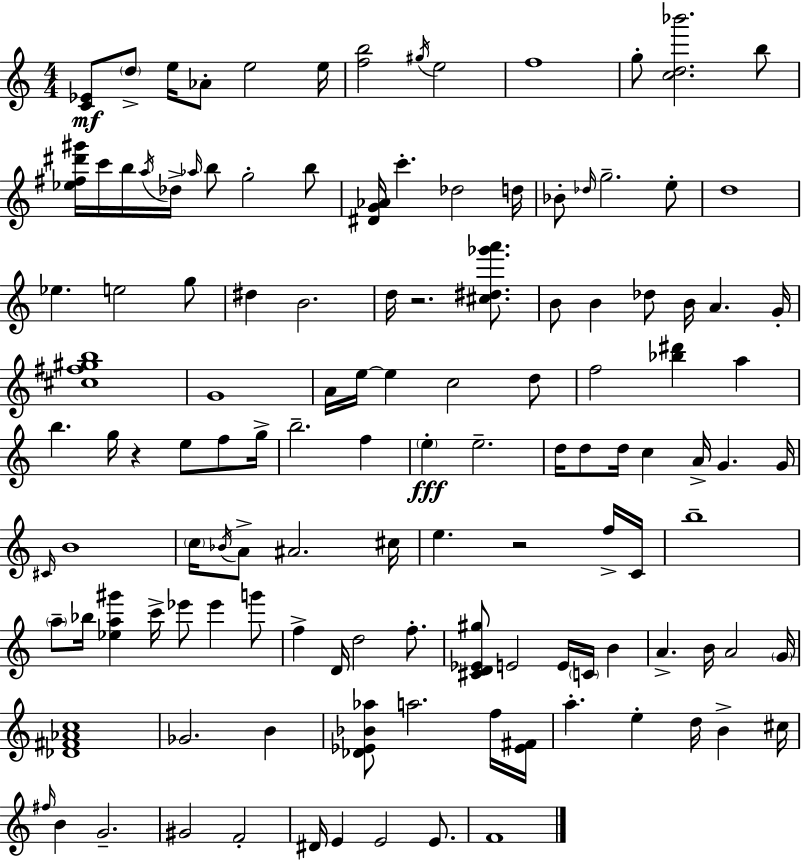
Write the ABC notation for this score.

X:1
T:
M:4/4
L:1/8
K:C
!mf![C_E] !accent!d =e/2 ._A =e4 =e/2 | [fb]4 {/^g/2} e4 | f8 | .g [cd_b']6 =b |
[_e^f^d'^g']/2 c'/2 b/2 {/a/2} !accent!_d/2 {_a/2} b .=g4 b | [^DG_A]/2 .c'3 _d4 =d/2 | ._B {_d/2} !tenuto!g6 .e | d8 |
_e3 =e4 g | ^d2 B6 | d/2 z6 [^c^d_g'a']3/2 | B B2 _d B/2 A3 .G/2 |
[^c^f^gb]8 | G8 | A/2 e/2- e2 c4 d | f4 [_b^d']2 a2 |
b3 g/2 z2 e f !accent!g/2 | !tenuto!b6 f2 | !fff!.e2 !tenuto!e6 | d/2 d d/2 c2 !accent!A/2 G3 G/2 |
{^C/2} B8 | c/2 {/_B/2} !accent!A ^A6 ^c/2 | e3 z4 !accent!f/2 C/2 | !tenuto!b8 |
!tenuto!a _b/2 [_ea^g']2 !accent!c'/2 _e' _e'2 =g' | !accent!f2 D/2 d4 .f3/2 | [^CD_E^g] =E4 =E/2 =C/2 B2 | !accent!A3 B/2 A4 G/2 |
[_D^F_Ac]8 | _G6 B2 | [_D_E_B_a] =a6 f/2 [_E^F]/2 | .a3 .e2 d/2 !accent!B2 ^c/2 |
{^f/2} B2 !tenuto!G6 | ^G4 .F4 | ^D/2 E2 E4 E3/2 | F8 |]